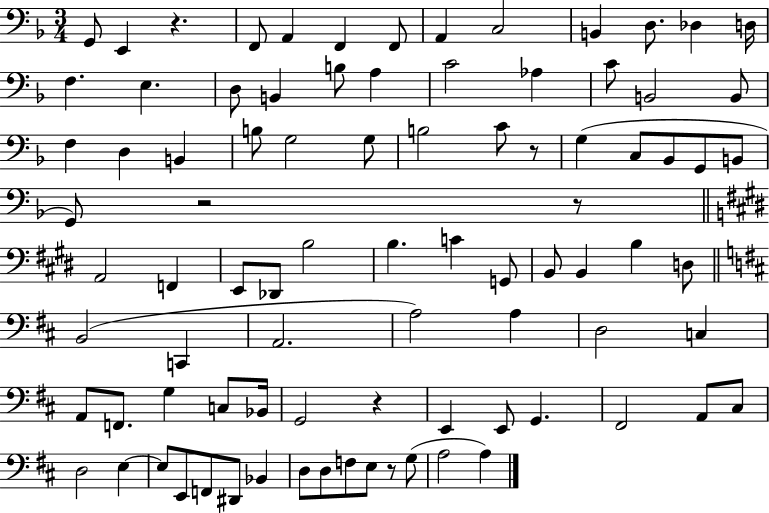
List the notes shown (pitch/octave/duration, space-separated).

G2/e E2/q R/q. F2/e A2/q F2/q F2/e A2/q C3/h B2/q D3/e. Db3/q D3/s F3/q. E3/q. D3/e B2/q B3/e A3/q C4/h Ab3/q C4/e B2/h B2/e F3/q D3/q B2/q B3/e G3/h G3/e B3/h C4/e R/e G3/q C3/e Bb2/e G2/e B2/e G2/e R/h R/e A2/h F2/q E2/e Db2/e B3/h B3/q. C4/q G2/e B2/e B2/q B3/q D3/e B2/h C2/q A2/h. A3/h A3/q D3/h C3/q A2/e F2/e. G3/q C3/e Bb2/s G2/h R/q E2/q E2/e G2/q. F#2/h A2/e C#3/e D3/h E3/q E3/e E2/e F2/e D#2/e Bb2/q D3/e D3/e F3/e E3/e R/e G3/e A3/h A3/q